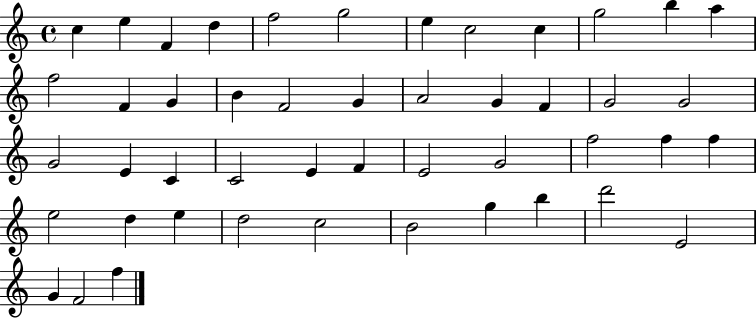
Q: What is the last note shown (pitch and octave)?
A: F5